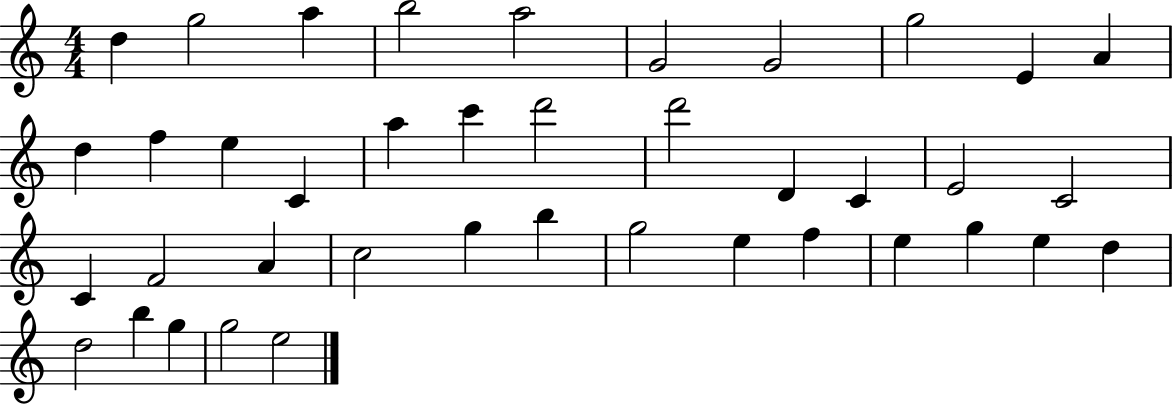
X:1
T:
M:4/4
L:1/8
K:C
d2 g4 a2 | b4 a4 | G4 G4 | g4 E2 A2 |
d2 f2 e2 C2 | a2 c'2 d'4 | d'4 D2 C2 | E4 C4 |
C2 F4 A2 | c4 g2 b2 | g4 e2 f2 | e2 g2 e2 d2 |
d4 b2 g2 | g4 e4 |]